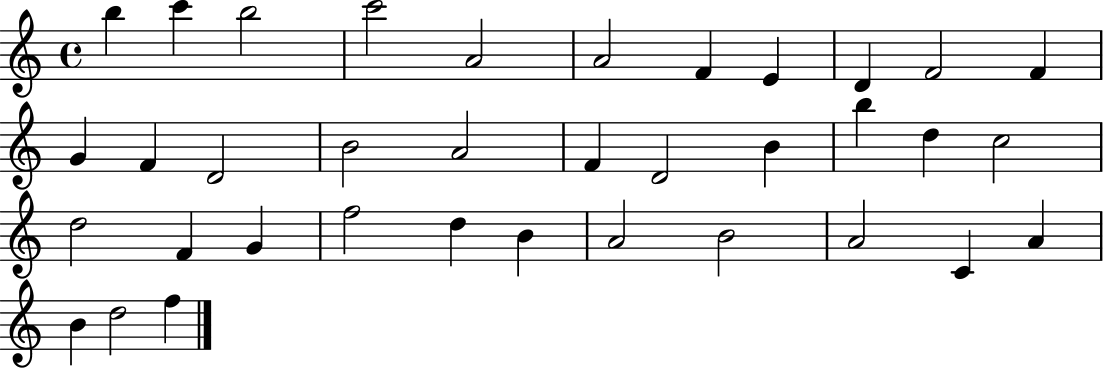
B5/q C6/q B5/h C6/h A4/h A4/h F4/q E4/q D4/q F4/h F4/q G4/q F4/q D4/h B4/h A4/h F4/q D4/h B4/q B5/q D5/q C5/h D5/h F4/q G4/q F5/h D5/q B4/q A4/h B4/h A4/h C4/q A4/q B4/q D5/h F5/q